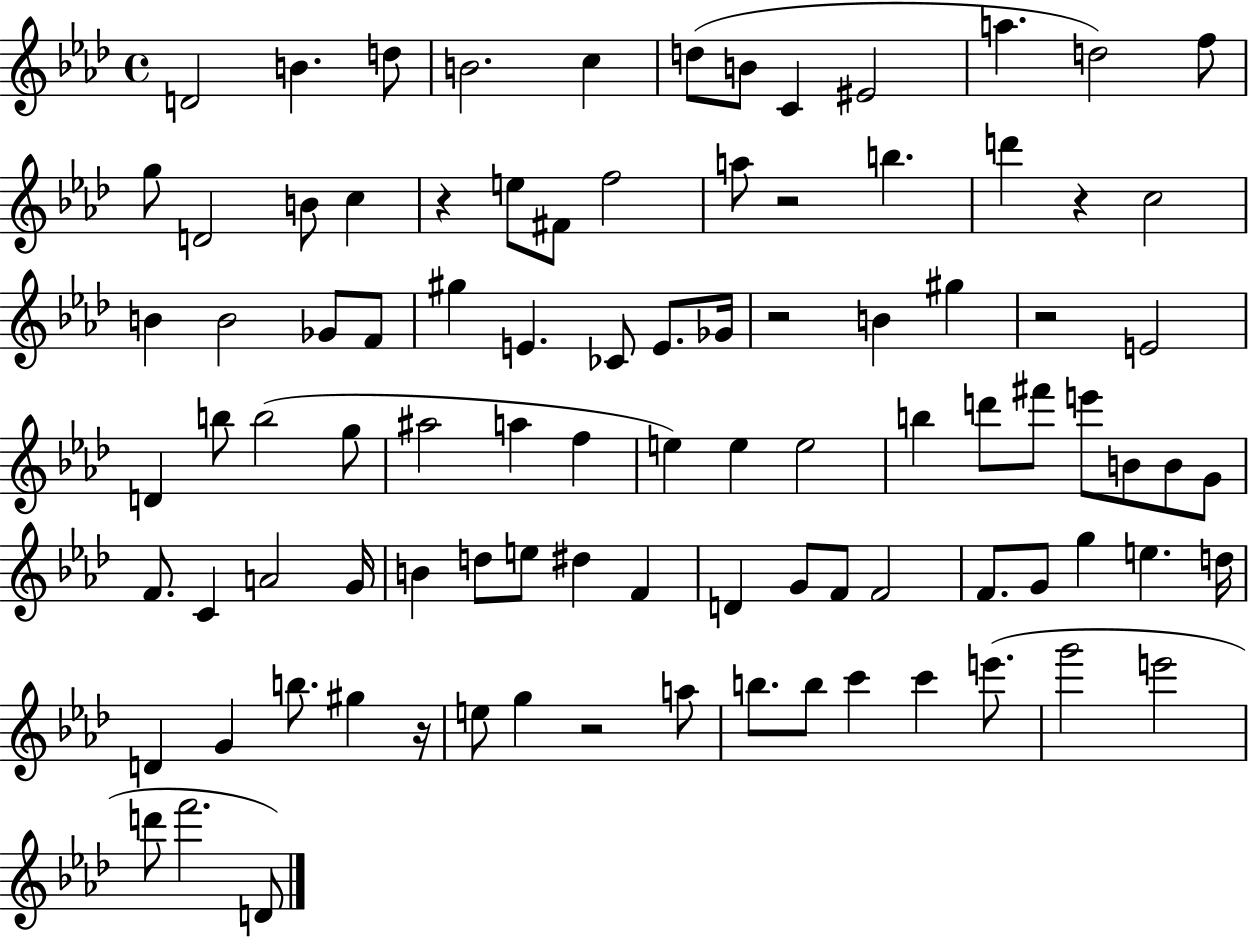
X:1
T:
M:C
L:1/8
K:Ab
=D4 =B3 =d | =B6 c2 | (=d =B C2 ^E4 | =a3 =d4) f |
g =D4 =B c2 | z2 =e ^F =f4 | =a z4 =b3 | =d'2 z2 c4 |
=B2 =B4 _G F | ^g2 =E3 _C =E3/2 _G/2 | z4 =B2 ^g2 | z4 =E4 |
=D2 =b (=b4 g | ^a4 =a2 f2 | =e2) =e2 =e4 | =b2 =d' ^f' =e' =B =B G |
F3/2 C2 =A4 G/2 | =B2 =d =e ^d2 F2 | =D2 G F F4 | F3/2 G g2 =e3 =d/2 |
=D2 G2 =b3/2 ^g2 z/2 | =e g2 z4 =a | =b3/2 =b c'2 c'2 (=e'3/2 | g'4 =e'4 |
=d' f'6 =D) |]